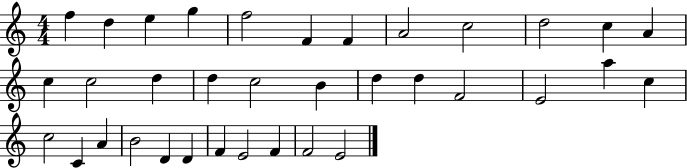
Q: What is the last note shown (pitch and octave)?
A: E4